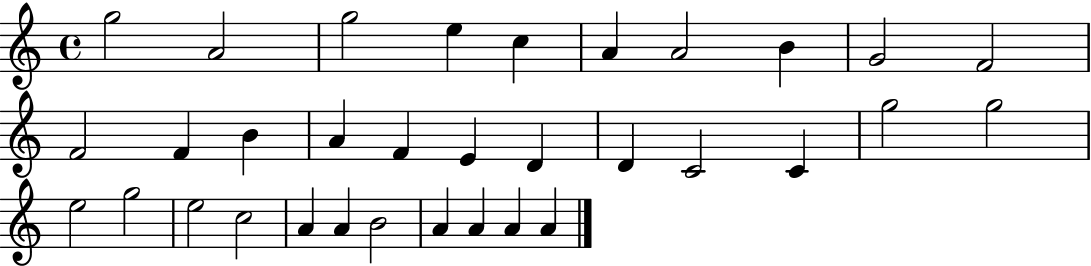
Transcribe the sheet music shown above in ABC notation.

X:1
T:
M:C
L:1/8
K:C
g4 A4 | g4 e2 c2 | A2 A4 B2 | G4 F4 |
F4 F2 B2 | A2 F2 E2 D2 | D2 C4 C2 | g4 g4 |
e4 g4 | e4 c4 | A2 A2 B4 | A2 A2 A2 A2 |]